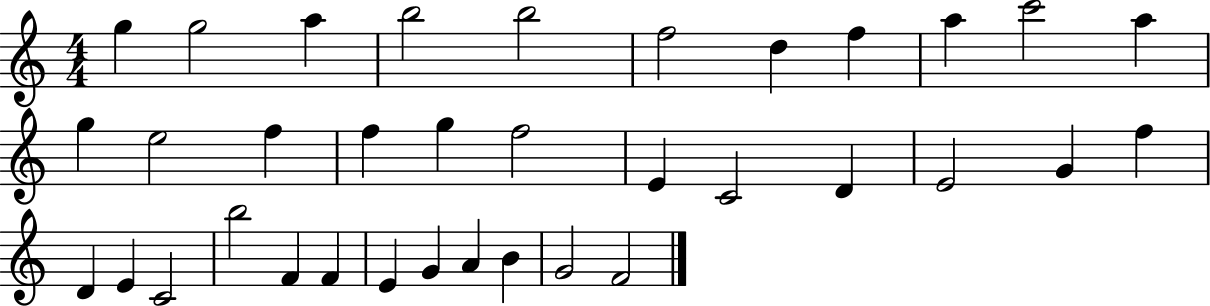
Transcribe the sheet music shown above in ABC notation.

X:1
T:
M:4/4
L:1/8
K:C
g2 g4 a2 | b4 b4 | f4 d2 f2 | a2 c'4 a2 |
g2 e4 f2 | f2 g2 f4 | E2 C4 D2 | E4 G2 f2 |
D2 E2 C4 | b4 F2 F2 | E2 G2 A2 B2 | G4 F4 |]